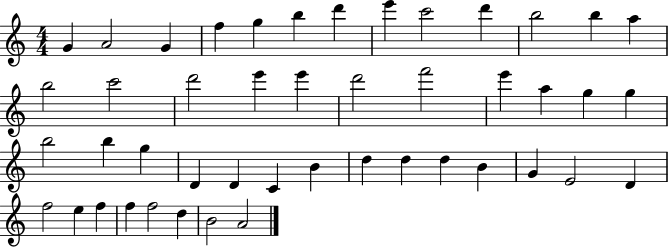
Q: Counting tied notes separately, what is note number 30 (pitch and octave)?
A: C4